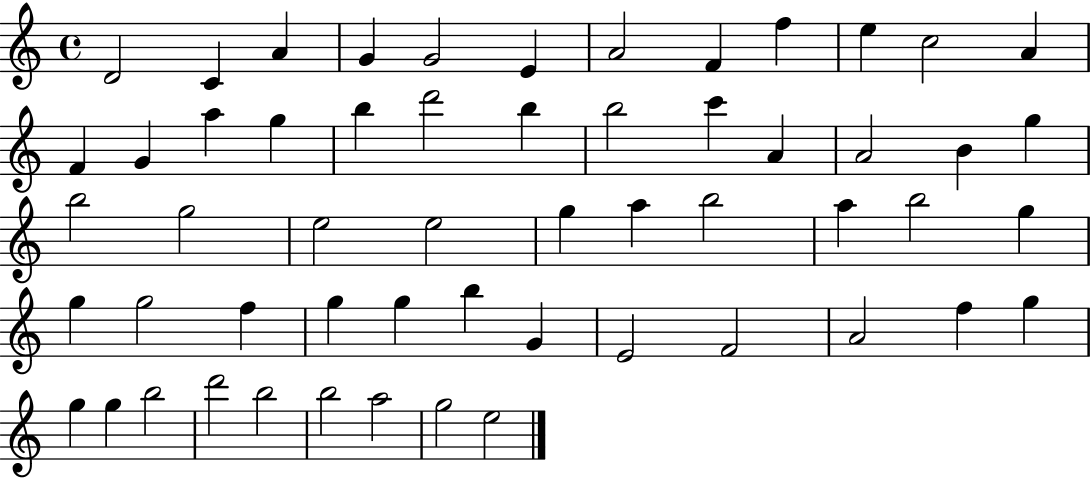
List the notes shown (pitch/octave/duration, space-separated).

D4/h C4/q A4/q G4/q G4/h E4/q A4/h F4/q F5/q E5/q C5/h A4/q F4/q G4/q A5/q G5/q B5/q D6/h B5/q B5/h C6/q A4/q A4/h B4/q G5/q B5/h G5/h E5/h E5/h G5/q A5/q B5/h A5/q B5/h G5/q G5/q G5/h F5/q G5/q G5/q B5/q G4/q E4/h F4/h A4/h F5/q G5/q G5/q G5/q B5/h D6/h B5/h B5/h A5/h G5/h E5/h